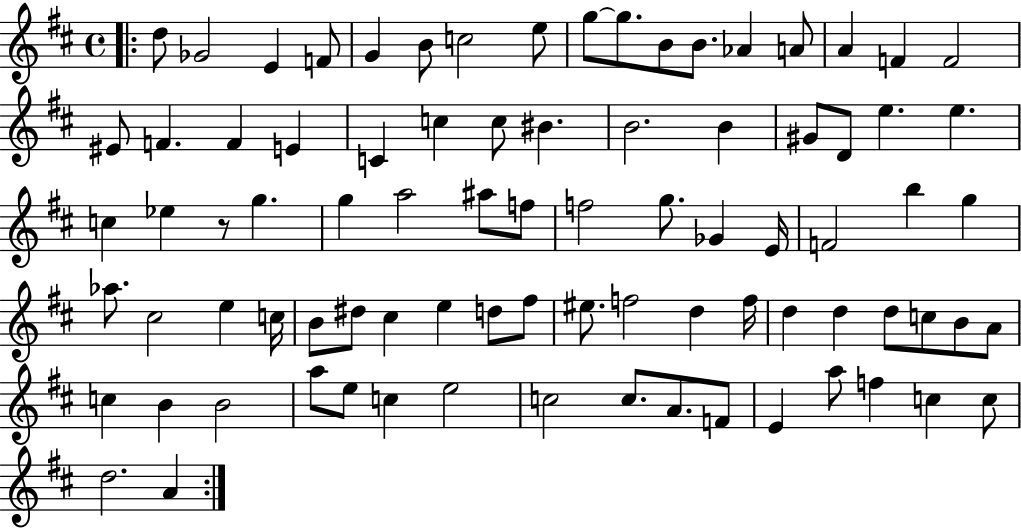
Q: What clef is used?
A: treble